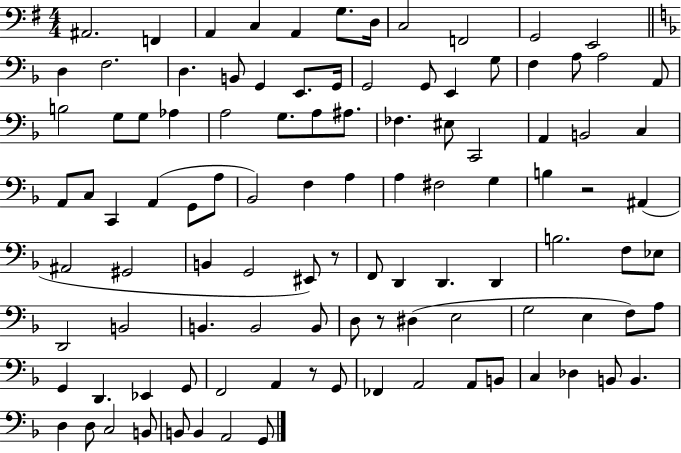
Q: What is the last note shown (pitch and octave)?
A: G2